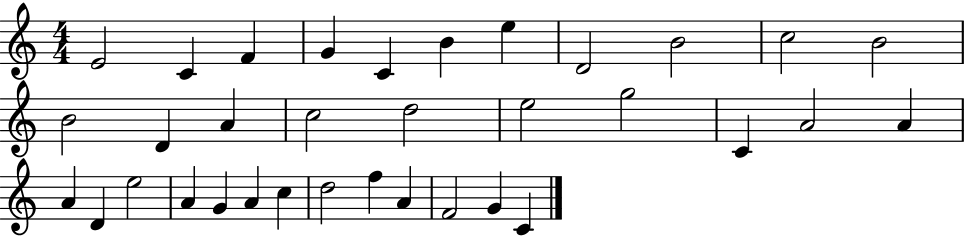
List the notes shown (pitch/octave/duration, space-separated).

E4/h C4/q F4/q G4/q C4/q B4/q E5/q D4/h B4/h C5/h B4/h B4/h D4/q A4/q C5/h D5/h E5/h G5/h C4/q A4/h A4/q A4/q D4/q E5/h A4/q G4/q A4/q C5/q D5/h F5/q A4/q F4/h G4/q C4/q